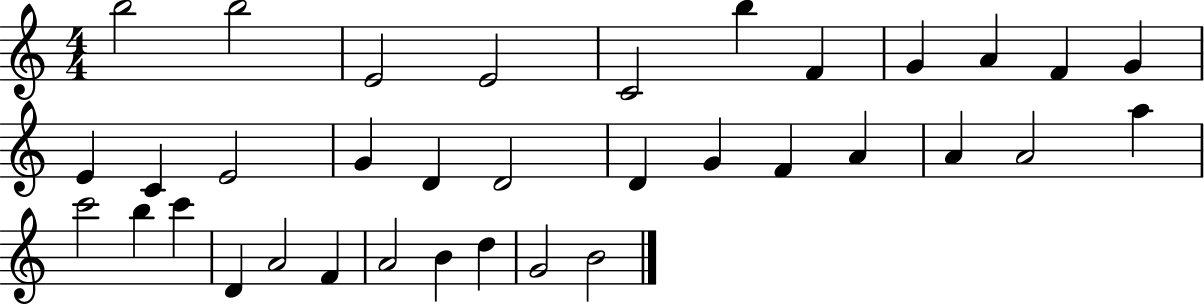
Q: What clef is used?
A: treble